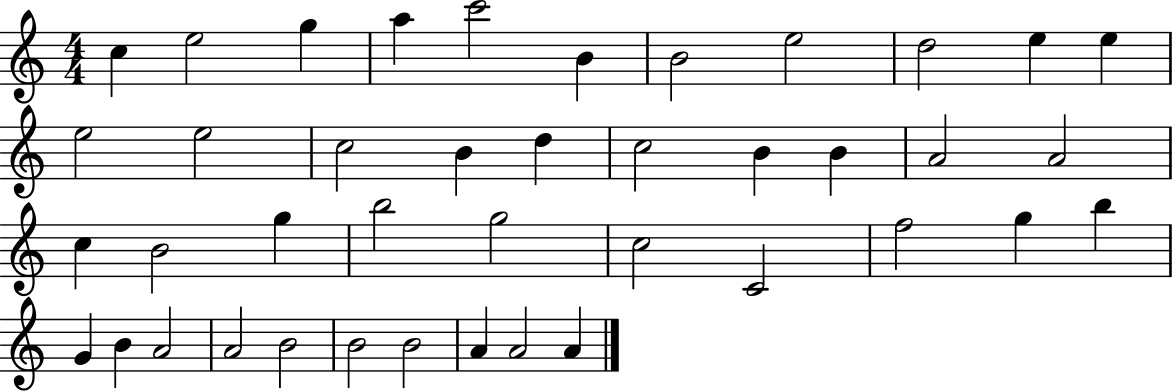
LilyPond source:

{
  \clef treble
  \numericTimeSignature
  \time 4/4
  \key c \major
  c''4 e''2 g''4 | a''4 c'''2 b'4 | b'2 e''2 | d''2 e''4 e''4 | \break e''2 e''2 | c''2 b'4 d''4 | c''2 b'4 b'4 | a'2 a'2 | \break c''4 b'2 g''4 | b''2 g''2 | c''2 c'2 | f''2 g''4 b''4 | \break g'4 b'4 a'2 | a'2 b'2 | b'2 b'2 | a'4 a'2 a'4 | \break \bar "|."
}